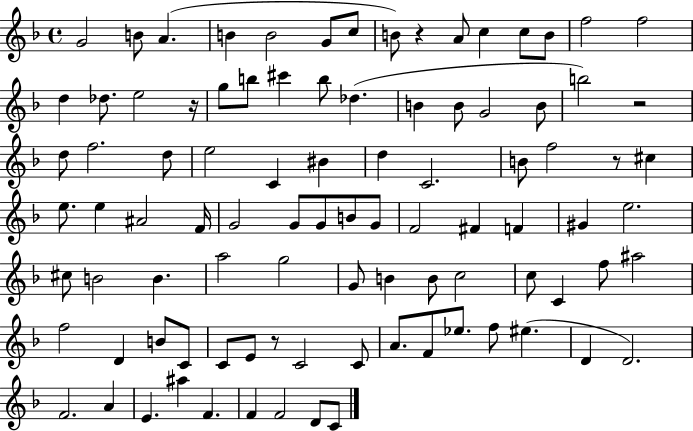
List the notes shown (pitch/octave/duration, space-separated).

G4/h B4/e A4/q. B4/q B4/h G4/e C5/e B4/e R/q A4/e C5/q C5/e B4/e F5/h F5/h D5/q Db5/e. E5/h R/s G5/e B5/e C#6/q B5/e Db5/q. B4/q B4/e G4/h B4/e B5/h R/h D5/e F5/h. D5/e E5/h C4/q B#4/q D5/q C4/h. B4/e F5/h R/e C#5/q E5/e. E5/q A#4/h F4/s G4/h G4/e G4/e B4/e G4/e F4/h F#4/q F4/q G#4/q E5/h. C#5/e B4/h B4/q. A5/h G5/h G4/e B4/q B4/e C5/h C5/e C4/q F5/e A#5/h F5/h D4/q B4/e C4/e C4/e E4/e R/e C4/h C4/e A4/e. F4/e Eb5/e. F5/e E#5/q. D4/q D4/h. F4/h. A4/q E4/q. A#5/q F4/q. F4/q F4/h D4/e C4/e